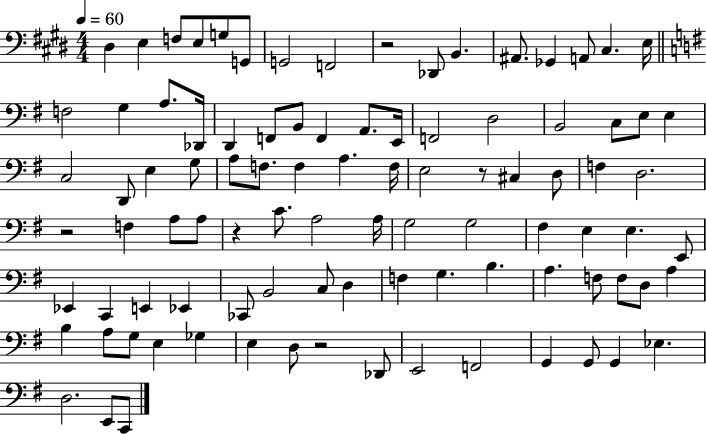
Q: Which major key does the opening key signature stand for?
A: E major